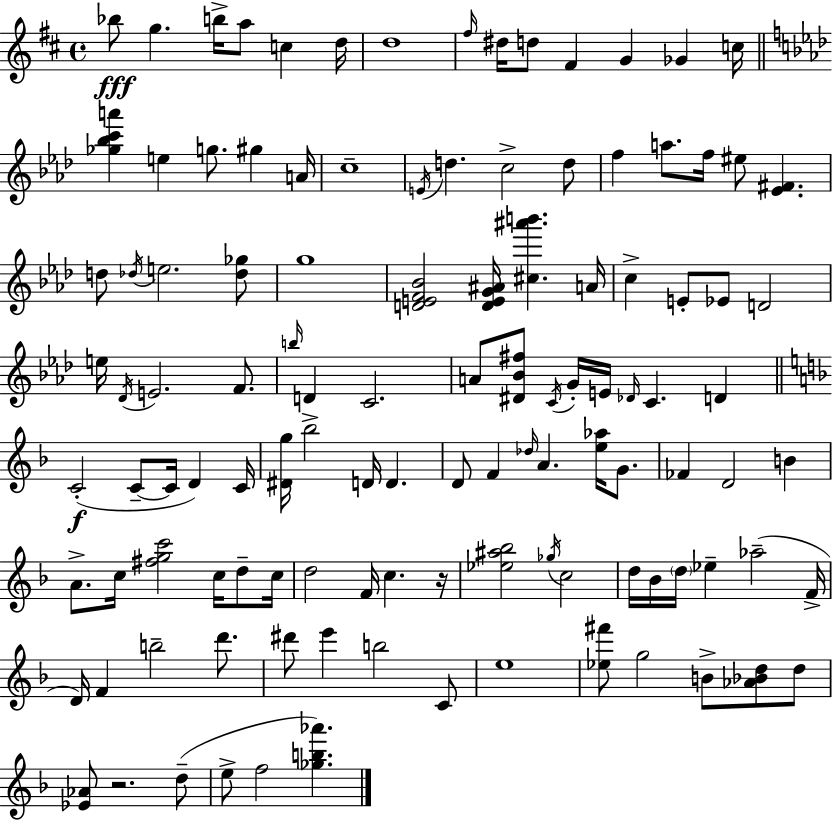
{
  \clef treble
  \time 4/4
  \defaultTimeSignature
  \key d \major
  bes''8\fff g''4. b''16-> a''8 c''4 d''16 | d''1 | \grace { fis''16 } dis''16 d''8 fis'4 g'4 ges'4 c''16 | \bar "||" \break \key aes \major <ges'' bes'' c''' a'''>4 e''4 g''8. gis''4 a'16 | c''1-- | \acciaccatura { e'16 } d''4. c''2-> d''8 | f''4 a''8. f''16 eis''8 <ees' fis'>4. | \break d''8 \acciaccatura { des''16 } e''2. <des'' ges''>8 | g''1 | <d' e' f' bes'>2 <d' e' g' ais'>16 <cis'' ais''' b'''>4. a'16 | c''4-> e'8-. ees'8 d'2 | \break e''16 \acciaccatura { des'16 } e'2. f'8. | \grace { b''16 } d'4 c'2. | a'8 <dis' bes' fis''>8 \acciaccatura { c'16 } g'16-. e'16 \grace { des'16 } c'4. d'4 | \bar "||" \break \key d \minor c'2-.(\f c'8--~ c'16 d'4) c'16 | <dis' g''>16 bes''2-> d'16 d'4. | d'8 f'4 \grace { des''16 } a'4. <e'' aes''>16 g'8. | fes'4 d'2 b'4 | \break a'8.-> c''16 <fis'' g'' c'''>2 c''16 d''8-- c''16 | d''2 f'16 c''4. r16 | <ees'' ais'' bes''>2 \acciaccatura { ges''16 } c''2 | d''16 bes'16 \parenthesize d''16 ees''4-- aes''2--( f'16-> | \break d'16) f'4 b''2-- d'''8. | dis'''8 e'''4 b''2 c'8 | e''1 | <ees'' fis'''>8 g''2 b'8-> <aes' bes' d''>8 d''8 | \break <ees' aes'>8 r2. d''8--( | e''8-> f''2 <ges'' b'' aes'''>4.) | \bar "|."
}